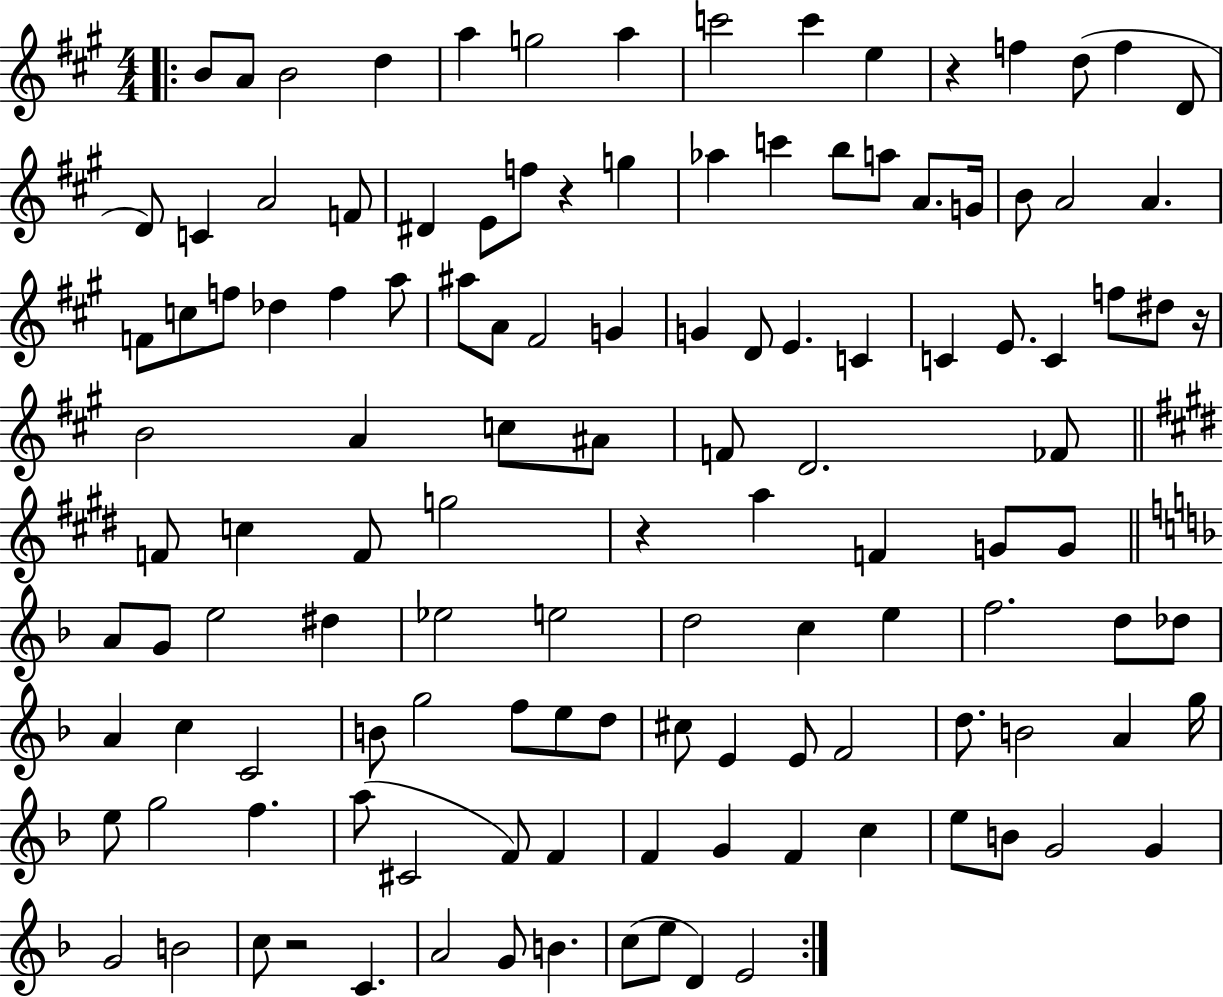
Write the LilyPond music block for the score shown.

{
  \clef treble
  \numericTimeSignature
  \time 4/4
  \key a \major
  \repeat volta 2 { \bar ".|:" b'8 a'8 b'2 d''4 | a''4 g''2 a''4 | c'''2 c'''4 e''4 | r4 f''4 d''8( f''4 d'8 | \break d'8) c'4 a'2 f'8 | dis'4 e'8 f''8 r4 g''4 | aes''4 c'''4 b''8 a''8 a'8. g'16 | b'8 a'2 a'4. | \break f'8 c''8 f''8 des''4 f''4 a''8 | ais''8 a'8 fis'2 g'4 | g'4 d'8 e'4. c'4 | c'4 e'8. c'4 f''8 dis''8 r16 | \break b'2 a'4 c''8 ais'8 | f'8 d'2. fes'8 | \bar "||" \break \key e \major f'8 c''4 f'8 g''2 | r4 a''4 f'4 g'8 g'8 | \bar "||" \break \key f \major a'8 g'8 e''2 dis''4 | ees''2 e''2 | d''2 c''4 e''4 | f''2. d''8 des''8 | \break a'4 c''4 c'2 | b'8 g''2 f''8 e''8 d''8 | cis''8 e'4 e'8 f'2 | d''8. b'2 a'4 g''16 | \break e''8 g''2 f''4. | a''8( cis'2 f'8) f'4 | f'4 g'4 f'4 c''4 | e''8 b'8 g'2 g'4 | \break g'2 b'2 | c''8 r2 c'4. | a'2 g'8 b'4. | c''8( e''8 d'4) e'2 | \break }
}